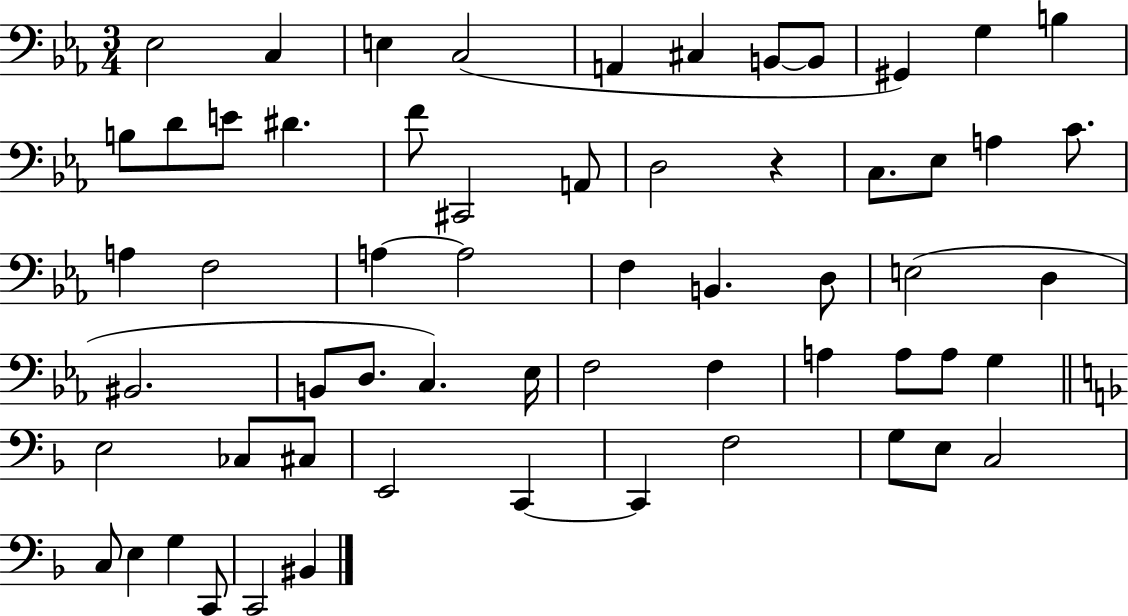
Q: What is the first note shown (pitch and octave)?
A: Eb3